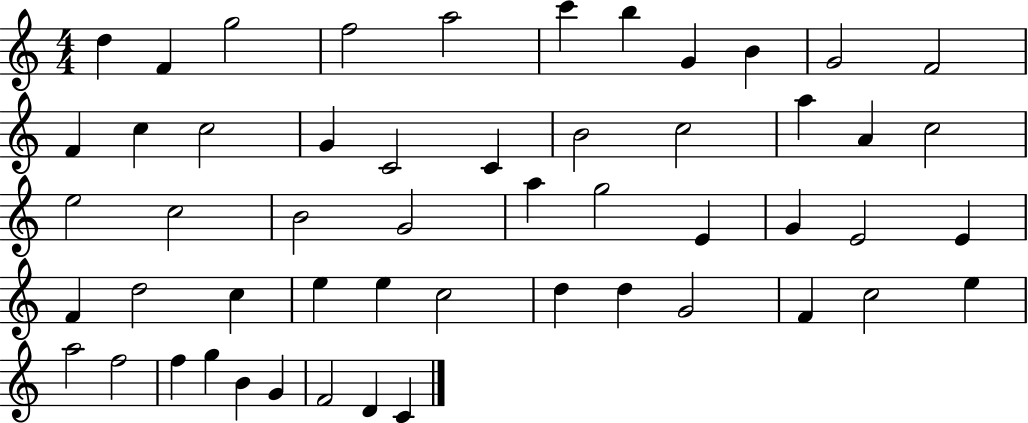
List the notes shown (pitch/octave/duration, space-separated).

D5/q F4/q G5/h F5/h A5/h C6/q B5/q G4/q B4/q G4/h F4/h F4/q C5/q C5/h G4/q C4/h C4/q B4/h C5/h A5/q A4/q C5/h E5/h C5/h B4/h G4/h A5/q G5/h E4/q G4/q E4/h E4/q F4/q D5/h C5/q E5/q E5/q C5/h D5/q D5/q G4/h F4/q C5/h E5/q A5/h F5/h F5/q G5/q B4/q G4/q F4/h D4/q C4/q